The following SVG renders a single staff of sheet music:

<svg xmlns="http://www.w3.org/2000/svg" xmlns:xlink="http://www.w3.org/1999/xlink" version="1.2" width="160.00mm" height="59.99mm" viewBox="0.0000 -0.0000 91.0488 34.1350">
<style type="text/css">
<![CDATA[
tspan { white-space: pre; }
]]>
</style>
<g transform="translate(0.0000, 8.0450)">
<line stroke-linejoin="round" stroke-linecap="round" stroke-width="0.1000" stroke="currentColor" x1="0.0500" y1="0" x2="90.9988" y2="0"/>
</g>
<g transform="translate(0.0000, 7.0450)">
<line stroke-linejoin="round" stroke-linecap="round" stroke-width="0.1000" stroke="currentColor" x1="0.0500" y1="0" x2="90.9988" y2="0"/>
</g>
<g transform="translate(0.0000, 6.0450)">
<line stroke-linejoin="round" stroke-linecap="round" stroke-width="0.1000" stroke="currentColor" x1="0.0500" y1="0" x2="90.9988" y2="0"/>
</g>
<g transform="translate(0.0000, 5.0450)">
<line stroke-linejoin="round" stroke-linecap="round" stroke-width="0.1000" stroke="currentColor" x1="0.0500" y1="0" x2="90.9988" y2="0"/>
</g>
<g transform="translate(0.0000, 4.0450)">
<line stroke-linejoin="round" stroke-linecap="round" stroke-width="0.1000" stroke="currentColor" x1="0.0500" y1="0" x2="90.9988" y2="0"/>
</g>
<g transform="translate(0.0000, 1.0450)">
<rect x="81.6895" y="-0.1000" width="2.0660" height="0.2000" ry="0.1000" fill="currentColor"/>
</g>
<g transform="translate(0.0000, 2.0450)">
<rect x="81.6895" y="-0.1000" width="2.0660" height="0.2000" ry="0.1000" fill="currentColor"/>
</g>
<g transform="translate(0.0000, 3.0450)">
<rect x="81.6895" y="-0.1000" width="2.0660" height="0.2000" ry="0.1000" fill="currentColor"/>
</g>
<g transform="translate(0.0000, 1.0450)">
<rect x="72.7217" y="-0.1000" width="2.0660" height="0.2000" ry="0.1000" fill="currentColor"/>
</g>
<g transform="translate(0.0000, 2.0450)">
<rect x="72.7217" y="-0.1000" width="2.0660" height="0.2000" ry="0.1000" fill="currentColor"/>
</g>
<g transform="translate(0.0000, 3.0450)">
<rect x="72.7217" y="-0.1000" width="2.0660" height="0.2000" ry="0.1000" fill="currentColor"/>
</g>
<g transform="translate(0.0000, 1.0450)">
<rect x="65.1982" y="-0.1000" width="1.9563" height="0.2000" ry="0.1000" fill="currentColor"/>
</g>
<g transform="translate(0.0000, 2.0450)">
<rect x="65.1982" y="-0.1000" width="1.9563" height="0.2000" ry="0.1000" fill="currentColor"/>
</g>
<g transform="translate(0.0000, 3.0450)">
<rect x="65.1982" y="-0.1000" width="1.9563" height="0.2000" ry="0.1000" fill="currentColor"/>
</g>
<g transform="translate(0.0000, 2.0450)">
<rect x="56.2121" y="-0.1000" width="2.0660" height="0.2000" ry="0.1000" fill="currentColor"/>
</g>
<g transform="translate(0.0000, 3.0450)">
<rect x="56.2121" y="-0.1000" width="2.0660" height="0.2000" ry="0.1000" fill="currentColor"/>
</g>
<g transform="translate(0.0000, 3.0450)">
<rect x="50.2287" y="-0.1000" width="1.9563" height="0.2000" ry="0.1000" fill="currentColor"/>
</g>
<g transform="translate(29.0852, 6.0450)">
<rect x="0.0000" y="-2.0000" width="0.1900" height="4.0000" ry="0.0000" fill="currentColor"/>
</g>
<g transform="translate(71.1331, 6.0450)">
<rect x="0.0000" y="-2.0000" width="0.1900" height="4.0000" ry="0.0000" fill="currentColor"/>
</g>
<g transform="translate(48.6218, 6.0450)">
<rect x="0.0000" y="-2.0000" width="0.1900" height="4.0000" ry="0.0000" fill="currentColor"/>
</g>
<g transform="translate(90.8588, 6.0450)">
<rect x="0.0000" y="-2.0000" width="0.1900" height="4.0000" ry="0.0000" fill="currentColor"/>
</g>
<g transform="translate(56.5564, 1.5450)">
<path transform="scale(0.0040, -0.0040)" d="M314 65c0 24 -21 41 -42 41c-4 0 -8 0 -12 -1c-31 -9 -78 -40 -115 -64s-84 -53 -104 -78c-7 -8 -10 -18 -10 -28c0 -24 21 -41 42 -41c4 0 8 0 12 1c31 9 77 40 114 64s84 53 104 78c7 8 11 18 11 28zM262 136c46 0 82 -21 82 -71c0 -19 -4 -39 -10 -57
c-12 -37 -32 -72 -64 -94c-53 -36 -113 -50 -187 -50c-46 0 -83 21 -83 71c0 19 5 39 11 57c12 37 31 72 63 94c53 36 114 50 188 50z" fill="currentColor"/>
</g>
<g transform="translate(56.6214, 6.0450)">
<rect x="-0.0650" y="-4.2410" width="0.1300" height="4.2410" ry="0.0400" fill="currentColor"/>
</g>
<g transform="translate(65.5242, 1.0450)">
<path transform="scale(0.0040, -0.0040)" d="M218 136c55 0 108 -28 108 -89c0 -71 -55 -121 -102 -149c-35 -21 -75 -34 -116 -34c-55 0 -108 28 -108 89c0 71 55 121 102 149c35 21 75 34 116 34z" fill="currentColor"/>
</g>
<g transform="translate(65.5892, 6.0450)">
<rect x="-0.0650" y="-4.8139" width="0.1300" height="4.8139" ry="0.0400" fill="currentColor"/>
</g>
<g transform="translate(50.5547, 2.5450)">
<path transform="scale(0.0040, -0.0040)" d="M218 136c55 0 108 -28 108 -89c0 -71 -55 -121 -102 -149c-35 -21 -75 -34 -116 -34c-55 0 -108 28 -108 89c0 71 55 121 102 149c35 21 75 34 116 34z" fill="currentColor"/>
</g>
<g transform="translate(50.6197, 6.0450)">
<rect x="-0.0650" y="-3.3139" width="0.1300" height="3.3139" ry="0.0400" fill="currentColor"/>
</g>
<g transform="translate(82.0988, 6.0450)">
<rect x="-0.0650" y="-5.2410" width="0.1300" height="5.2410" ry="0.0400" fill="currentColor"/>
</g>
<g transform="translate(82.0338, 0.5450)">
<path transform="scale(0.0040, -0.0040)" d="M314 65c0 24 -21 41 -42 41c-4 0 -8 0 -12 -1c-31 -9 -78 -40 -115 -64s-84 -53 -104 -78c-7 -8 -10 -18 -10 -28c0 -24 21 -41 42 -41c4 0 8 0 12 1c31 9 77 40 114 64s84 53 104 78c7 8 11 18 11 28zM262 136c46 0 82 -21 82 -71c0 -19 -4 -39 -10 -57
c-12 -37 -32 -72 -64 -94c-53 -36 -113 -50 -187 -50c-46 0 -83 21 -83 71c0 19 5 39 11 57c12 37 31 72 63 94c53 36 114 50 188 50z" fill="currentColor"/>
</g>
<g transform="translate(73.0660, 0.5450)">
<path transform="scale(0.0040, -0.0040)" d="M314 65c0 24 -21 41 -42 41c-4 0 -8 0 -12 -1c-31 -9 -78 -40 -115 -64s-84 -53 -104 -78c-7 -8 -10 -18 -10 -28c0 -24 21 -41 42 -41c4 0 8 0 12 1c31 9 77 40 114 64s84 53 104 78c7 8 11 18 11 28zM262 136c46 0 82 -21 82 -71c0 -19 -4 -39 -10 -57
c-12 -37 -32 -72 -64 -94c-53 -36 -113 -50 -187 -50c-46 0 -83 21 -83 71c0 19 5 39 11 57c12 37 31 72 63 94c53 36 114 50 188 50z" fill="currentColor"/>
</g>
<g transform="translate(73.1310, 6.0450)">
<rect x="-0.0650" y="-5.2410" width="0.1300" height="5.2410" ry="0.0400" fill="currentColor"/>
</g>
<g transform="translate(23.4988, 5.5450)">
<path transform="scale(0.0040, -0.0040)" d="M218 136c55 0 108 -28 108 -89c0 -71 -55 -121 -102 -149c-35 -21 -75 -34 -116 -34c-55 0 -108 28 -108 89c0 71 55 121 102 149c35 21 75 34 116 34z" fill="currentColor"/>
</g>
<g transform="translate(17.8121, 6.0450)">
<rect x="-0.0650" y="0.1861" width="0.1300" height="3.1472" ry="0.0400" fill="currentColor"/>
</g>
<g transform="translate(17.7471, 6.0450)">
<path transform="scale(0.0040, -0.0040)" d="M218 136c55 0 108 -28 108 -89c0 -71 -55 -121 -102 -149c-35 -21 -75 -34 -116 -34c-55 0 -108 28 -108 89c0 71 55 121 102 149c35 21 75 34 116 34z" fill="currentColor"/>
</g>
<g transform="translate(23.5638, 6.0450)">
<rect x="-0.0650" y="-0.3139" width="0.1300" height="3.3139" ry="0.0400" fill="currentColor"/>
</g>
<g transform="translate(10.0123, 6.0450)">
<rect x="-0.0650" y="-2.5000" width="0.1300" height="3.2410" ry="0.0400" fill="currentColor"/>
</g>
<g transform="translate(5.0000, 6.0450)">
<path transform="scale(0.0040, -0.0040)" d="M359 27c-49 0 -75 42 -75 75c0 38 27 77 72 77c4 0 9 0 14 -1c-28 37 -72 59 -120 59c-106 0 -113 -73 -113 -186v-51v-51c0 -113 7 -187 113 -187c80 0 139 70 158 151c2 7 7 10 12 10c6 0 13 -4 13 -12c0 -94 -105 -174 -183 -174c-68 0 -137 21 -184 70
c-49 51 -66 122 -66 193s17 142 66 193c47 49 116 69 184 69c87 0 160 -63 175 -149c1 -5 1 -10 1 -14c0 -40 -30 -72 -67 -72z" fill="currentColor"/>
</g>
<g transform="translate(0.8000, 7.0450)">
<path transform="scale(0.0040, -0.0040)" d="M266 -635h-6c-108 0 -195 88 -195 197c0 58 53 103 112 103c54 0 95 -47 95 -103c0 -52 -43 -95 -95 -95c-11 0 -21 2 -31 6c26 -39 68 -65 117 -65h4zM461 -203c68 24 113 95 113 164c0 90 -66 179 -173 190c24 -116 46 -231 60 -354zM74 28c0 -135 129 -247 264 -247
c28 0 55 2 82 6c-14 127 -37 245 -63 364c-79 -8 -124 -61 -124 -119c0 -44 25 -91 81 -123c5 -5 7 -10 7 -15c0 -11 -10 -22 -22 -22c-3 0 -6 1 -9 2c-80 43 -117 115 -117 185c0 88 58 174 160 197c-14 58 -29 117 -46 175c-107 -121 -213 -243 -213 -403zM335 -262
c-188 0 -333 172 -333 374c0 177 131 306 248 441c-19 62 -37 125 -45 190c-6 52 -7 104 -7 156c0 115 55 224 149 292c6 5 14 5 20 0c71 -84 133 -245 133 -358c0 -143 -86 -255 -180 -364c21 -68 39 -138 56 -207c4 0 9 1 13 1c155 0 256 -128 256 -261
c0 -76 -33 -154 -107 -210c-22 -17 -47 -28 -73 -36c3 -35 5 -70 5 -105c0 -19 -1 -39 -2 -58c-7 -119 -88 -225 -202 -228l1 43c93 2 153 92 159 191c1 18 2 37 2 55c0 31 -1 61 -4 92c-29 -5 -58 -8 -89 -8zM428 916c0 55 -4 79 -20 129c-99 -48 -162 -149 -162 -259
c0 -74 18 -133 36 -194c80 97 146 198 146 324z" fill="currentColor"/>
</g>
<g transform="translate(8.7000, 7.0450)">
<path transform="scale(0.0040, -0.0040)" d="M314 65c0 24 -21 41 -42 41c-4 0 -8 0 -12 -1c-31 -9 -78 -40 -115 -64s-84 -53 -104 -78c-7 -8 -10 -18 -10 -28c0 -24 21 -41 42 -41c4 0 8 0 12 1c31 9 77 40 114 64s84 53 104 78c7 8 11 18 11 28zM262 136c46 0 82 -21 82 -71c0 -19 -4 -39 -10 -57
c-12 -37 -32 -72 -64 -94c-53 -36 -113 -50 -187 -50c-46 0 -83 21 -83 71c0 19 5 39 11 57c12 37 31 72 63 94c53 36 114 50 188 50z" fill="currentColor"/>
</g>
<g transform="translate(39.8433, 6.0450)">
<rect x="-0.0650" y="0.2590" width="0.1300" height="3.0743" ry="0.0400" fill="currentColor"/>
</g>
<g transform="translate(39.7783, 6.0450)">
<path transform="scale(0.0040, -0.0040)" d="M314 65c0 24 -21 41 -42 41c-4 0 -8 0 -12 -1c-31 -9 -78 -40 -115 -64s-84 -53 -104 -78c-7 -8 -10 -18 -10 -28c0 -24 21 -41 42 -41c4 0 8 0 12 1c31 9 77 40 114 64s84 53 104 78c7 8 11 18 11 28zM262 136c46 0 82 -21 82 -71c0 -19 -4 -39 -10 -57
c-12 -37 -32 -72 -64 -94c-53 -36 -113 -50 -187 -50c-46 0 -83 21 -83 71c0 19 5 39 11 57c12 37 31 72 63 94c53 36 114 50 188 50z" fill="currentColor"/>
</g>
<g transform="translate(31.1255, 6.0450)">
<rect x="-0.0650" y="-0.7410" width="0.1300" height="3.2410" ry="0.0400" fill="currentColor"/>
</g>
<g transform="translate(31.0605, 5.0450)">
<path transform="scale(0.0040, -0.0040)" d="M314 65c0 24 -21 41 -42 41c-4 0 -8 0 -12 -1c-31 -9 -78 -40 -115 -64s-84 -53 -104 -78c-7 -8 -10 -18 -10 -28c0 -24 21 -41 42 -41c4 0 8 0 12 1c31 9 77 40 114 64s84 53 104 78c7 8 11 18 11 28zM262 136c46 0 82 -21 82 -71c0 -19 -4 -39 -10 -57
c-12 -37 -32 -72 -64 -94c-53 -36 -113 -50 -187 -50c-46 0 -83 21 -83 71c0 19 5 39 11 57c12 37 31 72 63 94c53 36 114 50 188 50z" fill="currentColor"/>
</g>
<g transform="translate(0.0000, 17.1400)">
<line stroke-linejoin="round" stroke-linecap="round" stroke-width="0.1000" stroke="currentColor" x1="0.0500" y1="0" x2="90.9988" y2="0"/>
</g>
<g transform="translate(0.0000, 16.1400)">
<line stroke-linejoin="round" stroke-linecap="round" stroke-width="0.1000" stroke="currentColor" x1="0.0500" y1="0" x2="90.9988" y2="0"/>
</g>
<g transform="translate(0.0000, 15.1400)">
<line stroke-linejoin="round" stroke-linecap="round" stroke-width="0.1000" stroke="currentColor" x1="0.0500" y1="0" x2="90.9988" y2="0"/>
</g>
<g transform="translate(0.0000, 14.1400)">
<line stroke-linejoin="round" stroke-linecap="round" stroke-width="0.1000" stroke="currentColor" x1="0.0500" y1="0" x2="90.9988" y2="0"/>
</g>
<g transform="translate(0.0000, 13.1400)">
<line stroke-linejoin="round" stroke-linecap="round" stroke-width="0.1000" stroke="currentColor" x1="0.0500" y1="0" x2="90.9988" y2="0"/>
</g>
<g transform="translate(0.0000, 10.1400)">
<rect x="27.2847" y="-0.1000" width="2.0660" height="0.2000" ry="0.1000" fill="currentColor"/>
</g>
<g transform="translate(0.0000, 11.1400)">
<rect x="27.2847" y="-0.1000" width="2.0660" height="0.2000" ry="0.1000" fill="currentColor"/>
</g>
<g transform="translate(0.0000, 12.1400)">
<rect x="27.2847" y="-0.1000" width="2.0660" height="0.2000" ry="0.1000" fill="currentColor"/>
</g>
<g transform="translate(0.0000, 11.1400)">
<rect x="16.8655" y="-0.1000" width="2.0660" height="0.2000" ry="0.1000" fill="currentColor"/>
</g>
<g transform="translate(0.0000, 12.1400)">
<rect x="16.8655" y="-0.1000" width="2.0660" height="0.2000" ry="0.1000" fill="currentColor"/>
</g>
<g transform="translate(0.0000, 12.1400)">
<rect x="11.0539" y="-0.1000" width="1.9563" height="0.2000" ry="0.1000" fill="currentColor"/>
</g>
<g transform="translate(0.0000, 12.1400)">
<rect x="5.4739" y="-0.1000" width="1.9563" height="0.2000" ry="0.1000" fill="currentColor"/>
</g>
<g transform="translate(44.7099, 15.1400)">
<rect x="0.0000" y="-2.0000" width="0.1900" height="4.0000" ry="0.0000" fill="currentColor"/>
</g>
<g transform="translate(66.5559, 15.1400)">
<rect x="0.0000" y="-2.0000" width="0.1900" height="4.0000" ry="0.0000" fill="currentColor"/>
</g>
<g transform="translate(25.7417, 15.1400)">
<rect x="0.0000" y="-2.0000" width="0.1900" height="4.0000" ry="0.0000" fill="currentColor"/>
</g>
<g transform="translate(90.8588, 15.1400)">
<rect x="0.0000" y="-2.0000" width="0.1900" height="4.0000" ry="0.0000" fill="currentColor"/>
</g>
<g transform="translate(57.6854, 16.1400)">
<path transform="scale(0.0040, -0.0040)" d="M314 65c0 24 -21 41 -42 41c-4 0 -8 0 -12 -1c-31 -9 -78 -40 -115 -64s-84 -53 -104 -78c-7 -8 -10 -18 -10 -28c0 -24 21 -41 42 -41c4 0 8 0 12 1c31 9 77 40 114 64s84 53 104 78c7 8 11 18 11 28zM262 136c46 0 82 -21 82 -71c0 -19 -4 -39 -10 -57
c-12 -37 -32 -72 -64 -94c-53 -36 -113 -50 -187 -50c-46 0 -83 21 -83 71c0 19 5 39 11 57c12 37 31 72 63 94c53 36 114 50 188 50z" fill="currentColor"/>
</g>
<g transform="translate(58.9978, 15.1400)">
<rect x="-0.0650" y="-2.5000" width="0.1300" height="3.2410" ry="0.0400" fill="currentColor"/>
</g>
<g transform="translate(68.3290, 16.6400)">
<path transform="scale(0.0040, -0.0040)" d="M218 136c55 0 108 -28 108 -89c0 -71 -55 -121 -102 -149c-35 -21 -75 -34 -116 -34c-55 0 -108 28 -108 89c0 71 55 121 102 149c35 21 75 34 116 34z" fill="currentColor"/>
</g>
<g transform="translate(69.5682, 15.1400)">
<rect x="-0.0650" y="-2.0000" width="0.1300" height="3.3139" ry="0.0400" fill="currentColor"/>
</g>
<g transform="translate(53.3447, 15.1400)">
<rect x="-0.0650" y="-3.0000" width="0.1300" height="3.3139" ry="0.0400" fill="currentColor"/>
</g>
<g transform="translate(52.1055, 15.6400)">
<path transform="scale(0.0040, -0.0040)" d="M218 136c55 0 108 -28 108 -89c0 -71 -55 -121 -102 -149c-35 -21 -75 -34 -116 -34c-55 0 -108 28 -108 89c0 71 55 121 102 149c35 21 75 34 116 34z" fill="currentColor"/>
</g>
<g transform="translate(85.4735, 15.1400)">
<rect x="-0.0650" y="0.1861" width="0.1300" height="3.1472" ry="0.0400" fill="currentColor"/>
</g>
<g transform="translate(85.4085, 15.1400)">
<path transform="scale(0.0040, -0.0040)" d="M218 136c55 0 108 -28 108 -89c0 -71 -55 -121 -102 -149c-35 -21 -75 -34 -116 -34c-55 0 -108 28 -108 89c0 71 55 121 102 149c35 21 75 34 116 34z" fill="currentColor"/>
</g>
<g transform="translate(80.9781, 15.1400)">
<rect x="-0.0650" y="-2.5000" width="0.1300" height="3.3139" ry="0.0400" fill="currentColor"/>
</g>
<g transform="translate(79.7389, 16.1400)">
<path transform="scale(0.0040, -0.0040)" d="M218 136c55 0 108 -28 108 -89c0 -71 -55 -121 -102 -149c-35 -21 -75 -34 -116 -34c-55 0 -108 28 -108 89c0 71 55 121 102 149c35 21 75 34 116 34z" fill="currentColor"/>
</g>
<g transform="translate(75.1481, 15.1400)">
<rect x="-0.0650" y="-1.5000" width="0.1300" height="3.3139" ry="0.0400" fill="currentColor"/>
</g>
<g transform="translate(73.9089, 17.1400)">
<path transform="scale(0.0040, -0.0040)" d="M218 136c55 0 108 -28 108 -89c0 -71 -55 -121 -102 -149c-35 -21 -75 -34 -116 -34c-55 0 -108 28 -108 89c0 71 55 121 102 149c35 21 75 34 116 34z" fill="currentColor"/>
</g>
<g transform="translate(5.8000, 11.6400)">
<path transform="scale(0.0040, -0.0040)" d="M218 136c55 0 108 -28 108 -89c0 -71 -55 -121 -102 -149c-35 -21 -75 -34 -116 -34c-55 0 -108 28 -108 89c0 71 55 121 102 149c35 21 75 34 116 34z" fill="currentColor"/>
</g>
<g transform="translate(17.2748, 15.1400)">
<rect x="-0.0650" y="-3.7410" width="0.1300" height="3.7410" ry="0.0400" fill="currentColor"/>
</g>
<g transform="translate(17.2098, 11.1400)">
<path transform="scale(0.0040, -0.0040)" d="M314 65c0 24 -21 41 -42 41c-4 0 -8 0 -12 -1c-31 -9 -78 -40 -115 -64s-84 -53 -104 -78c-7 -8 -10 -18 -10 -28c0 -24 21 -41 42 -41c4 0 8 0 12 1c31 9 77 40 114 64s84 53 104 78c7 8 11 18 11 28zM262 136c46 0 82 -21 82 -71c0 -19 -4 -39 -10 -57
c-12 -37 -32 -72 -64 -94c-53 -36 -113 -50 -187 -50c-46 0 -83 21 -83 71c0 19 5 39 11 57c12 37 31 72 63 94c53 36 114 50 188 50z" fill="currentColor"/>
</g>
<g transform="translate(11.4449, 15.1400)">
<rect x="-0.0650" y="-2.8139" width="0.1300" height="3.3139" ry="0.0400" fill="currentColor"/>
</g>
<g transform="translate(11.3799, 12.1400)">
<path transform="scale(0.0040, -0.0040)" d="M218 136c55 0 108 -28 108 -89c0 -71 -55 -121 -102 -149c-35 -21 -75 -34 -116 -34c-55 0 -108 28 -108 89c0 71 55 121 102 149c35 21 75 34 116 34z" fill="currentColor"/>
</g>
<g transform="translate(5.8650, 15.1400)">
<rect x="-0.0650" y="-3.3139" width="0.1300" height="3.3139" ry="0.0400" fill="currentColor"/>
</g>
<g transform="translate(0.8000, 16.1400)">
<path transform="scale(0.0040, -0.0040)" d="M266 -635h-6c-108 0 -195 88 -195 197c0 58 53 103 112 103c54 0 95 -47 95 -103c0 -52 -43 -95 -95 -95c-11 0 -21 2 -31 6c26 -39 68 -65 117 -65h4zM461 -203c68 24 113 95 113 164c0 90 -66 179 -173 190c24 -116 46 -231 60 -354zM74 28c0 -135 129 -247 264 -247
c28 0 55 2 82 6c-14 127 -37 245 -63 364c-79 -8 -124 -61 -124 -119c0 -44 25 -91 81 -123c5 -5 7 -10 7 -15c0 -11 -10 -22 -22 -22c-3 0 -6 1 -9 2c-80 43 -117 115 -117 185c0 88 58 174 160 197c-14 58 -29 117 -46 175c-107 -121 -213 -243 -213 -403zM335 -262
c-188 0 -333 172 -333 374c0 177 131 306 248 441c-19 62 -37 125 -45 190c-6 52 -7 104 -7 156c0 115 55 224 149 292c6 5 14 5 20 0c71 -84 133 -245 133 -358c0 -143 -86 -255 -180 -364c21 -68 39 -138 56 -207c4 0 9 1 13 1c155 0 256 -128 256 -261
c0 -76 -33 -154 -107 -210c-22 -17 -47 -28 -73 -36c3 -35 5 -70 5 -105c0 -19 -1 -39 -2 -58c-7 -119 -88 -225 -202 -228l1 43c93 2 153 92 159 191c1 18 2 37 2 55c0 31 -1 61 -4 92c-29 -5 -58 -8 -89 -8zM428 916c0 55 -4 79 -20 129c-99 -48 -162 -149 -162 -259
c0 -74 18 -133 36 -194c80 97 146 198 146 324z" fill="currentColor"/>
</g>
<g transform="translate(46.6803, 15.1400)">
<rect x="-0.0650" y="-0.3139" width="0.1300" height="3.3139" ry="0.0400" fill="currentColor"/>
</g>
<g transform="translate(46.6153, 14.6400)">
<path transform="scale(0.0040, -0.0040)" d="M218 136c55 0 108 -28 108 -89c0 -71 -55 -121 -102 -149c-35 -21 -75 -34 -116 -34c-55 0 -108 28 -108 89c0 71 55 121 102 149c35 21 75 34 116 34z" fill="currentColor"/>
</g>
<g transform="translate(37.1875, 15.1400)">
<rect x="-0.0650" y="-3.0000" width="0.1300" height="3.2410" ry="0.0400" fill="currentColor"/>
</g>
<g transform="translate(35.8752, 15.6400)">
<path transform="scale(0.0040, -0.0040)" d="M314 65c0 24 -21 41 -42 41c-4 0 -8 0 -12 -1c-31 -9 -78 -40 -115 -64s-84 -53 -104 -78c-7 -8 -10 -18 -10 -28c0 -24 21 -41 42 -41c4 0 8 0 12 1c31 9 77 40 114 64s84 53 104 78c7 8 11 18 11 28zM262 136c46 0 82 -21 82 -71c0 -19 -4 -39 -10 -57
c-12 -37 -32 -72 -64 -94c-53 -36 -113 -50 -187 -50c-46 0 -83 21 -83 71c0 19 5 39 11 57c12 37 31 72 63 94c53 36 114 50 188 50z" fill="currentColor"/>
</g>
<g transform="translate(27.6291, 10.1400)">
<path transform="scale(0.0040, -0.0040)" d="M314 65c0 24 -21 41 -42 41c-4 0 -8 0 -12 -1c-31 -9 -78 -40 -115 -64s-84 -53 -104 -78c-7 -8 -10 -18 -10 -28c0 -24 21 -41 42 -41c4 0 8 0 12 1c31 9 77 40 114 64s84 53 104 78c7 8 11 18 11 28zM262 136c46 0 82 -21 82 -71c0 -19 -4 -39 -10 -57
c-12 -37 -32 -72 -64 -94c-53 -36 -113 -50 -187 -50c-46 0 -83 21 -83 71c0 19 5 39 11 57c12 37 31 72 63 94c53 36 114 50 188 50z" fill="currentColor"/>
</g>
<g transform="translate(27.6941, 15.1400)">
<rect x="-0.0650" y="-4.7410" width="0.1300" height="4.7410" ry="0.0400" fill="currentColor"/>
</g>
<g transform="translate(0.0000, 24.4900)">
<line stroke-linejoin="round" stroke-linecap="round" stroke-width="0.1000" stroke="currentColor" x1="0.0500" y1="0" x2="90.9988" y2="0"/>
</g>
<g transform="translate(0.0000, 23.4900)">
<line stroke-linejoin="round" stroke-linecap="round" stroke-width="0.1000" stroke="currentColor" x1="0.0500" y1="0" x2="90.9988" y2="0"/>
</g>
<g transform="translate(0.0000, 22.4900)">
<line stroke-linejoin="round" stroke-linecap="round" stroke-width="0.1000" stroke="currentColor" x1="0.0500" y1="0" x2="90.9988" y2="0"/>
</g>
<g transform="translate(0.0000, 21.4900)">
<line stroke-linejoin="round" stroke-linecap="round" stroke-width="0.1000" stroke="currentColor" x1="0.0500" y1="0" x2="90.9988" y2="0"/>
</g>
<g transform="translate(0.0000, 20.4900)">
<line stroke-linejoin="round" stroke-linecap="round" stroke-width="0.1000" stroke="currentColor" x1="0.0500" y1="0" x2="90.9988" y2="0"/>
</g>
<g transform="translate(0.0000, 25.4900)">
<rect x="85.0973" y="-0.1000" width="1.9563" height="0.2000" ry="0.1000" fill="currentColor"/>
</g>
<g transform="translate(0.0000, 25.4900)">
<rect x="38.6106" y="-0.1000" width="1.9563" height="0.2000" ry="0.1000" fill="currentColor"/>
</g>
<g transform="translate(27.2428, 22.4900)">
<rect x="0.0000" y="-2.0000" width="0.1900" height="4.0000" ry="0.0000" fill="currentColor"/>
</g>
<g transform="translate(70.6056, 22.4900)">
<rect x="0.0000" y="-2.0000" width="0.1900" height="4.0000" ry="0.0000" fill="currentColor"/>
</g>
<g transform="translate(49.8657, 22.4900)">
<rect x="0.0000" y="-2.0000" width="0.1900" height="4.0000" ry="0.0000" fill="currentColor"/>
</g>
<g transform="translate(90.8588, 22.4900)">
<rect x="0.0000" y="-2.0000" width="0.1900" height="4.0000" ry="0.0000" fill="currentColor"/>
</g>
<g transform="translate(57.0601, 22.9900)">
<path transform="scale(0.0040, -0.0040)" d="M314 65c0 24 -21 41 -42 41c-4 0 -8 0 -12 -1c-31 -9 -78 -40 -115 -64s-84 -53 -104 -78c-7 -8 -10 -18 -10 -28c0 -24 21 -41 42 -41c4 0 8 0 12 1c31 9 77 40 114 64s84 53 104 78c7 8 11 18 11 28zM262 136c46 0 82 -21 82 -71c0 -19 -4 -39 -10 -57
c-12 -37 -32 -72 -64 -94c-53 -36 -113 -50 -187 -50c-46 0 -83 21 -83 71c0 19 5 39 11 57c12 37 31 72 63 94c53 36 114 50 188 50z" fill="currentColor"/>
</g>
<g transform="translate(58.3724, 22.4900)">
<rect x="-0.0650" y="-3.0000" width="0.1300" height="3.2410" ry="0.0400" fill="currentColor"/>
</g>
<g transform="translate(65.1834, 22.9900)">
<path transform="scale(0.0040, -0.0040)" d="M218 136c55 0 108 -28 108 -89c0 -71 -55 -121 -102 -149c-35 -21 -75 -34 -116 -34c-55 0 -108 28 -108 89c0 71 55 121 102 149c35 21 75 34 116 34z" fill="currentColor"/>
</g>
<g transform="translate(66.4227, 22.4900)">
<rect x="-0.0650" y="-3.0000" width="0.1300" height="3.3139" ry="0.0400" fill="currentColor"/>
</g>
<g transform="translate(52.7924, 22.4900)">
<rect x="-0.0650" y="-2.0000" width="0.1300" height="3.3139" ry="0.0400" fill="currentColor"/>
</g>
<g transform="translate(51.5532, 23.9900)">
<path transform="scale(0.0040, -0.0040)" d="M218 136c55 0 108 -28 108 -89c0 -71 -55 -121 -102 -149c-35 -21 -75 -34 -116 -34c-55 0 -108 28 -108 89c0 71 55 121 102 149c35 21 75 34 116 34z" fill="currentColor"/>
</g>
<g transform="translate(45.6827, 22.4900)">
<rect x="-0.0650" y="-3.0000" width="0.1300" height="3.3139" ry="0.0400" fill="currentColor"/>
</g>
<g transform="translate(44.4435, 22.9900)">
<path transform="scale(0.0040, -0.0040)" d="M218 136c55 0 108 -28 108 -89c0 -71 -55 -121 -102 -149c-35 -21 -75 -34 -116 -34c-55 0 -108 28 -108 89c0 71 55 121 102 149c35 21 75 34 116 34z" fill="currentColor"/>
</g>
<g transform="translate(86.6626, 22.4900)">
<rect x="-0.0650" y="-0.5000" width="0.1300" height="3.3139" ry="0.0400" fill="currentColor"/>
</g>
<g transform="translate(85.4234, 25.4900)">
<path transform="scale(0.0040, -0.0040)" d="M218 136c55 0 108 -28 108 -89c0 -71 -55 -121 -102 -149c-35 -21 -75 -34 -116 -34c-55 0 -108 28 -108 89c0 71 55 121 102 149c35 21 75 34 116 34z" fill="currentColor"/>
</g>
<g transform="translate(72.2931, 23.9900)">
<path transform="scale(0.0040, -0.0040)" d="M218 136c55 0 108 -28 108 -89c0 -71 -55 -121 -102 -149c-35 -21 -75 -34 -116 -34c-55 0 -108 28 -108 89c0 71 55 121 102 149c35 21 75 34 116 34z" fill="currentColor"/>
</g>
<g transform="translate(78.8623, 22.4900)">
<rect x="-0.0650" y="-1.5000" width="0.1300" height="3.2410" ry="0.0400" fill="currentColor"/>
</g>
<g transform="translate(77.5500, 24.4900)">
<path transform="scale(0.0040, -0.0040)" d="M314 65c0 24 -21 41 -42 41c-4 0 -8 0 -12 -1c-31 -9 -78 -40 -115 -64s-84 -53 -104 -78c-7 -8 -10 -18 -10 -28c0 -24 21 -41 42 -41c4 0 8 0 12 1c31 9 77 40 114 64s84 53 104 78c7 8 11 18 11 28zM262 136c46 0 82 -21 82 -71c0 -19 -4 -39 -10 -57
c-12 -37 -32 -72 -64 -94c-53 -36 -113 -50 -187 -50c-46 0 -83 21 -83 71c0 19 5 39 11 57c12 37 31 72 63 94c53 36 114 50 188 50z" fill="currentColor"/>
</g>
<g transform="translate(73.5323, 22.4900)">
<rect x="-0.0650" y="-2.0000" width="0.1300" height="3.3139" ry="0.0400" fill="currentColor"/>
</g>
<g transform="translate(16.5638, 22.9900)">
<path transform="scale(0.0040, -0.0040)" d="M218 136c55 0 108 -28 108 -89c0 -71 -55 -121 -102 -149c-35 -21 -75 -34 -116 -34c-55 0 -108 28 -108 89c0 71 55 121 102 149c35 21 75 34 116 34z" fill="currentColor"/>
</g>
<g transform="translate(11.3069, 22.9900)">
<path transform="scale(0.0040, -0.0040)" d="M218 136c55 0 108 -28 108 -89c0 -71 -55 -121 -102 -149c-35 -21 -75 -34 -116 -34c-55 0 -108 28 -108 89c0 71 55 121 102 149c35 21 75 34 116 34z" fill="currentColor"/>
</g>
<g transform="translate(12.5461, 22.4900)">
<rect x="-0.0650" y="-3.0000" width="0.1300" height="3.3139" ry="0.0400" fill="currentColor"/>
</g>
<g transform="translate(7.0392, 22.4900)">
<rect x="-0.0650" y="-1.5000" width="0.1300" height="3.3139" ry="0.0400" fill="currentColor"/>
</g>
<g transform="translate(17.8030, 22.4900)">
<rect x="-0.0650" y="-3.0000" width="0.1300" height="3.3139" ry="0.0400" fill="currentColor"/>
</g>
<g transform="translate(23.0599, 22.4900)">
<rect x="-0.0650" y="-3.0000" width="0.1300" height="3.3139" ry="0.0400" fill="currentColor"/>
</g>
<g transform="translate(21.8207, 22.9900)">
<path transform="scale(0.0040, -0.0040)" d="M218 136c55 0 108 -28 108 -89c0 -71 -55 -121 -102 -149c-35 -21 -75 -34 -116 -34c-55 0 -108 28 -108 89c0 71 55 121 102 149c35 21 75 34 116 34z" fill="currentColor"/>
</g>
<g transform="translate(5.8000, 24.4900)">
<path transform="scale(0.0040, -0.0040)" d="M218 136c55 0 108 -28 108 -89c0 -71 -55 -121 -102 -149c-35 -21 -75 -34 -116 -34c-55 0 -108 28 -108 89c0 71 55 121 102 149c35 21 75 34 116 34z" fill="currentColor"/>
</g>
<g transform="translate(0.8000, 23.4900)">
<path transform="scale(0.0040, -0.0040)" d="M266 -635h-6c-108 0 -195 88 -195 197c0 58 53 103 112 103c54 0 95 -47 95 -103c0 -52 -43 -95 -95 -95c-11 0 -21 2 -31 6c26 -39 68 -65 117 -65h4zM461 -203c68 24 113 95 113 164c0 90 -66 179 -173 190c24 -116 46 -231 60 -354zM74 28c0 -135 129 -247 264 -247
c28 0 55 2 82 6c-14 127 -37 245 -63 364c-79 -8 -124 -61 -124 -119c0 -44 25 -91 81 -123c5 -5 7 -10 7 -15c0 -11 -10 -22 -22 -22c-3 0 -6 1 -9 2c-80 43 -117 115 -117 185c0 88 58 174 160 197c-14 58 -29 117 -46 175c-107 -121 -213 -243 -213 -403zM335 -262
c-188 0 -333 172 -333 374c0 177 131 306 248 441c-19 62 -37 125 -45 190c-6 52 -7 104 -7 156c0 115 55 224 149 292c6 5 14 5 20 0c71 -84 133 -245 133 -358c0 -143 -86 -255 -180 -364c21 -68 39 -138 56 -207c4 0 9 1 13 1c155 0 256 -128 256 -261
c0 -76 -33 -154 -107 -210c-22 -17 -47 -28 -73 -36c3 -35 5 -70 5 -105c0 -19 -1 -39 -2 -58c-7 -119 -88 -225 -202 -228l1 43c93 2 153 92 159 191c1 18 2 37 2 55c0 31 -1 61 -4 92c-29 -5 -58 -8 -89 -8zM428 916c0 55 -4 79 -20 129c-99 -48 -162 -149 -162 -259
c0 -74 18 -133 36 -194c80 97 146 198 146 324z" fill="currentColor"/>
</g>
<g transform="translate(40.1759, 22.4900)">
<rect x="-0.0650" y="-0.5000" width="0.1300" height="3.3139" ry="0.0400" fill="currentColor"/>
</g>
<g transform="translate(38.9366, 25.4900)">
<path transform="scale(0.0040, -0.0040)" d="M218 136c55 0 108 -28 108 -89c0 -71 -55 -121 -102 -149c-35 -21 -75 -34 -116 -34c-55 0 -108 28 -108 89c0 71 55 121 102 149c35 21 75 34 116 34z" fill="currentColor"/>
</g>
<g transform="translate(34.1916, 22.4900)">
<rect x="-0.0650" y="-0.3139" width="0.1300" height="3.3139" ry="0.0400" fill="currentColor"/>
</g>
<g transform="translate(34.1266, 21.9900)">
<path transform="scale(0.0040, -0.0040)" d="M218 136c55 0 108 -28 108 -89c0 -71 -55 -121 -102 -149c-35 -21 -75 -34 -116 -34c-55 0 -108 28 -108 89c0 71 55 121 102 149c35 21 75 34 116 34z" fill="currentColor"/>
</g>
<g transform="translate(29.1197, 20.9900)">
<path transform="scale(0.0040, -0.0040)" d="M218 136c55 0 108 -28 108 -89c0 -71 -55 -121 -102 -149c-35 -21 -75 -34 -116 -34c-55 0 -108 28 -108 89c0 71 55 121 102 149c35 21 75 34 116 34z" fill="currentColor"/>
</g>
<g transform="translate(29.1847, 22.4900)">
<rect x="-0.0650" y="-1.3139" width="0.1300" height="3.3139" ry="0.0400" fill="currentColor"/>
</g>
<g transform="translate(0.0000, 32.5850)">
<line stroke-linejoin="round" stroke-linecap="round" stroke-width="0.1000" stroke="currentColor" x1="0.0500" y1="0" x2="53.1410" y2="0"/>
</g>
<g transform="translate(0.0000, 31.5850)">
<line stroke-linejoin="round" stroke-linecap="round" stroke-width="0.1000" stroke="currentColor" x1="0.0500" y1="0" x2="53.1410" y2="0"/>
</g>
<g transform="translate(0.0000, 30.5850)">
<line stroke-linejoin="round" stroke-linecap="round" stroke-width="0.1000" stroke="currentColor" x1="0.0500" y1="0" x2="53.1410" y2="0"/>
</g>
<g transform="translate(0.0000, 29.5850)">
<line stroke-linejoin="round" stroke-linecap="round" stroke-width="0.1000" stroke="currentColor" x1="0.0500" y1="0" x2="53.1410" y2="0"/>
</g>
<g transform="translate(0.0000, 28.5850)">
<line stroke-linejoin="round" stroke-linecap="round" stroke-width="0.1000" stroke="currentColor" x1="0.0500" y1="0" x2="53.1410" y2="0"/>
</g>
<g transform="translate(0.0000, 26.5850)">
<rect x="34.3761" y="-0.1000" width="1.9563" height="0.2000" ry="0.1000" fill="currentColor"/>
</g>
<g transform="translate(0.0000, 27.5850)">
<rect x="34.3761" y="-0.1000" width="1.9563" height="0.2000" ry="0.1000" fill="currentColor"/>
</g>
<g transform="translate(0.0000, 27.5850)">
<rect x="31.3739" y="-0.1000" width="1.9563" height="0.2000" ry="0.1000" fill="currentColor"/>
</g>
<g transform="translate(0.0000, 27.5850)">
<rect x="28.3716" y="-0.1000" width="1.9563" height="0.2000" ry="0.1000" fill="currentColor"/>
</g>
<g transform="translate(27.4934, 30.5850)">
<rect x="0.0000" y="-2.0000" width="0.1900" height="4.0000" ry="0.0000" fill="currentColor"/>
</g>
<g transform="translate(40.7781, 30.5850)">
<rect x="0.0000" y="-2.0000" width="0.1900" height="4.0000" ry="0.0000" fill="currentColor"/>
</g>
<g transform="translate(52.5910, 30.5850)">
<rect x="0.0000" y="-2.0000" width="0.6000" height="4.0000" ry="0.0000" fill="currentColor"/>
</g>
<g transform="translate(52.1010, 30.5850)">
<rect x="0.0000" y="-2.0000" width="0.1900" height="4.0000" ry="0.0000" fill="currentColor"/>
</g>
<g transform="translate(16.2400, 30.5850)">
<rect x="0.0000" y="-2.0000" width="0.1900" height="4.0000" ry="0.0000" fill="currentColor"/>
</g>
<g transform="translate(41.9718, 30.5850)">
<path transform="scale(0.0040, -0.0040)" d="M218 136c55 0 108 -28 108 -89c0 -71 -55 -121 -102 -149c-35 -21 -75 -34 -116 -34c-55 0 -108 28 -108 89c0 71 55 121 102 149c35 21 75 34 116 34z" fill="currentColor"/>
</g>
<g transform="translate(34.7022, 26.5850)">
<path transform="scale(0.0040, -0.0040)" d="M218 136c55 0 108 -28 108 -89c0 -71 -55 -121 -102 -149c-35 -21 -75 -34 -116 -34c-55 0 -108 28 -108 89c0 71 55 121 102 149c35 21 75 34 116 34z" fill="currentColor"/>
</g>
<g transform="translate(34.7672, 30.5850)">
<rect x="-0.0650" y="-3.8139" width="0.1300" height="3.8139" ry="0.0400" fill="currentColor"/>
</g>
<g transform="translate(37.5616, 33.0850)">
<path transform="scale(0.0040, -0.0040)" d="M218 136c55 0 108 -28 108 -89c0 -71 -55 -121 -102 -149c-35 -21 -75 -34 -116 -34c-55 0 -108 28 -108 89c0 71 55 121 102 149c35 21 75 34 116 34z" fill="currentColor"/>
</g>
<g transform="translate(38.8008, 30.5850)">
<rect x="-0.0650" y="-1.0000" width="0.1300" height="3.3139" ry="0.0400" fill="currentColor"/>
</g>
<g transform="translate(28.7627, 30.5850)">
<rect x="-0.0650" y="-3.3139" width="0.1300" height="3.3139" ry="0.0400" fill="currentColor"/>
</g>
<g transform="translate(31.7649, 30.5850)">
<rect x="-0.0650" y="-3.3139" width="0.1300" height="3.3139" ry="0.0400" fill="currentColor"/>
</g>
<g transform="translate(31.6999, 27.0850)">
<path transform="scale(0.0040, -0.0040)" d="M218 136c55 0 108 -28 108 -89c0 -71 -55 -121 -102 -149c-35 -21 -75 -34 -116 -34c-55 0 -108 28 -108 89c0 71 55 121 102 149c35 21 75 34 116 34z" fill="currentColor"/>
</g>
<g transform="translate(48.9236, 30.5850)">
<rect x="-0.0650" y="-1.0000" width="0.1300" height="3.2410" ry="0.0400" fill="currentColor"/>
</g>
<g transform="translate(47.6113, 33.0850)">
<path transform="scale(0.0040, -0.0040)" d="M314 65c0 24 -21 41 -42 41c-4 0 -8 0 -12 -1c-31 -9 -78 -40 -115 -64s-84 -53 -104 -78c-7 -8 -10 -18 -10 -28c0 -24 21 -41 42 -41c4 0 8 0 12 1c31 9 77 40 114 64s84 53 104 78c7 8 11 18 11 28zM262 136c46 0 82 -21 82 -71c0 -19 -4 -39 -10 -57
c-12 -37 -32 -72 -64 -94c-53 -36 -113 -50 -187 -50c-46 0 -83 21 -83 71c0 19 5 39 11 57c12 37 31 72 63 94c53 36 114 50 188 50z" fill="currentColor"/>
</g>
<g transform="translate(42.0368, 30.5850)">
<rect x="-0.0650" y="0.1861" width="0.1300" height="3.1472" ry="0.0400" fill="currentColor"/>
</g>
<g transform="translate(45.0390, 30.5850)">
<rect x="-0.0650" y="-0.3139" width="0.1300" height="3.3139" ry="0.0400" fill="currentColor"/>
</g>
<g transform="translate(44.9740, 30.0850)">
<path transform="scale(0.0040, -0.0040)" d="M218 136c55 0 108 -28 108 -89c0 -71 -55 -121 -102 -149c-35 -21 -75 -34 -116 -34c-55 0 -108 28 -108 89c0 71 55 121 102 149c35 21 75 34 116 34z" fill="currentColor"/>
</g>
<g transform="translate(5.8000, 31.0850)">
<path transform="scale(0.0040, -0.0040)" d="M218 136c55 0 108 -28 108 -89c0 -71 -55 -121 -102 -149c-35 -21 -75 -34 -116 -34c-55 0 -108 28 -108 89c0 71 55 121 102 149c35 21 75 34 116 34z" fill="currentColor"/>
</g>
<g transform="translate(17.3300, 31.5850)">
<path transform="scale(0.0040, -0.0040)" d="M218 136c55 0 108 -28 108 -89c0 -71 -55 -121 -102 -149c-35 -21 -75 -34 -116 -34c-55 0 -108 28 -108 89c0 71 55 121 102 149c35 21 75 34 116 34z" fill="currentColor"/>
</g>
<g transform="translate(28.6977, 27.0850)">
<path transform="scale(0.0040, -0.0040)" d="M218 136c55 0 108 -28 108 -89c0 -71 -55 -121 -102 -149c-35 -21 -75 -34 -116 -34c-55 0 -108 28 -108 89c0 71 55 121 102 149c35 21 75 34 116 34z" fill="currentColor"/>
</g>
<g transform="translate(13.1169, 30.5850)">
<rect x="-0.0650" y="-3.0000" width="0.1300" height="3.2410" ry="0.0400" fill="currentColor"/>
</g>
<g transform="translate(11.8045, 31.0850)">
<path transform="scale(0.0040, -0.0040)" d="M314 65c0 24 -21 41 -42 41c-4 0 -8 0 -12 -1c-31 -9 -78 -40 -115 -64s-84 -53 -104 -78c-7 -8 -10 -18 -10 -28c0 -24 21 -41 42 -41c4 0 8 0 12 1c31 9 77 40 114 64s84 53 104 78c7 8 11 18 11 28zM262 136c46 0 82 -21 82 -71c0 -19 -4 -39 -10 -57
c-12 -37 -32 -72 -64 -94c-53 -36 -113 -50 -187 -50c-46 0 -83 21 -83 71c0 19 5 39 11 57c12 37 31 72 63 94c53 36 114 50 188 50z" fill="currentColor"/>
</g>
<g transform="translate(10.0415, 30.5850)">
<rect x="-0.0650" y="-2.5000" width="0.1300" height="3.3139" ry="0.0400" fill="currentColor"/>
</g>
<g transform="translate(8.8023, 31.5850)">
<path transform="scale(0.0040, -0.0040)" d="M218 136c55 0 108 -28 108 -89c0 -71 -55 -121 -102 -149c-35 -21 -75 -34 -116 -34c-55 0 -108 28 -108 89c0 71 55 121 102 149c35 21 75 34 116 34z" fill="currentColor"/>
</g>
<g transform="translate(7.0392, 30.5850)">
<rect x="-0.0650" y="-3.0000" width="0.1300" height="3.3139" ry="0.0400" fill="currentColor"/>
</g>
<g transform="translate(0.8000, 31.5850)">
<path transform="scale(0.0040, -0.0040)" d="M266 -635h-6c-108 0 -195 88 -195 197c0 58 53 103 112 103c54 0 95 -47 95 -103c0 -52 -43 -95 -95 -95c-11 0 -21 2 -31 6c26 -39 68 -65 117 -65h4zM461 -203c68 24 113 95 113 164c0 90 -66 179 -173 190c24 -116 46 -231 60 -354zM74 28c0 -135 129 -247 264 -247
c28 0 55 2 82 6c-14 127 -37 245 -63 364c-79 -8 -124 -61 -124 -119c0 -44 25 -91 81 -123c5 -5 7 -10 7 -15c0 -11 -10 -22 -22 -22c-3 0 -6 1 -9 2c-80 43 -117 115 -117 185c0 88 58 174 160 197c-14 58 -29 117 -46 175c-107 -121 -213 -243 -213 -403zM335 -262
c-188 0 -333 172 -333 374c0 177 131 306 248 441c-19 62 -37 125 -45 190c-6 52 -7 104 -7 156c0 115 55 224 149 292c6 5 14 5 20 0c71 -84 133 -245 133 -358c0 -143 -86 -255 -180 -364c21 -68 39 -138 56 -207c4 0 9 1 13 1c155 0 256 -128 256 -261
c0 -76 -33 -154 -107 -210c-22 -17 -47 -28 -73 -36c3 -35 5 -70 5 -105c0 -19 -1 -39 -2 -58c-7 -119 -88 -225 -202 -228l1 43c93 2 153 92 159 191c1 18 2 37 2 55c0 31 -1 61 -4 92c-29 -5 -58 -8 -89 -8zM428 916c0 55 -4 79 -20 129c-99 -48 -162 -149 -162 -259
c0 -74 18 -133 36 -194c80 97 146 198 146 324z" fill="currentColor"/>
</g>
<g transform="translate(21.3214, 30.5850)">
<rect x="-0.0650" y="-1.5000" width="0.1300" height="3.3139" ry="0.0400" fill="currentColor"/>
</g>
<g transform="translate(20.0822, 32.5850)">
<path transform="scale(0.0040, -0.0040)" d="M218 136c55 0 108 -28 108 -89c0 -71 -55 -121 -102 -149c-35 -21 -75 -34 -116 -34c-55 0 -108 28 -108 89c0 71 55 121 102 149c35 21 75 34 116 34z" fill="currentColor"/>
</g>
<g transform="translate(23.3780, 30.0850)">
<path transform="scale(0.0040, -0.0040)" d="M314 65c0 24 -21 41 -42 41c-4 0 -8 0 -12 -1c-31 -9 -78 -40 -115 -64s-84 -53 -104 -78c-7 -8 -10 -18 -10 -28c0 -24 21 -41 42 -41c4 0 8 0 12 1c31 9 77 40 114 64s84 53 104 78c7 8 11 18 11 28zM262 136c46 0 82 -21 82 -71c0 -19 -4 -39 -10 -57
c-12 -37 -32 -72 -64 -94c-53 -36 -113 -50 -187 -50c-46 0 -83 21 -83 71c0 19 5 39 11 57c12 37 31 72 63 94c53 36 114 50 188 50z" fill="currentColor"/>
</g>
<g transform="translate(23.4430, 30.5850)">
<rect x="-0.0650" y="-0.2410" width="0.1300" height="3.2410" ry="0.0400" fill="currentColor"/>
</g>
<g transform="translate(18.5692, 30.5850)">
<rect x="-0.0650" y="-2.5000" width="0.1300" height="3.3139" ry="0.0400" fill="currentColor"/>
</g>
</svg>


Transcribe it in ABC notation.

X:1
T:
M:C
L:1/8
K:C
G4 B2 c2 | d4 B4 | b2 d'4 e'2 | f'4 f'4 |
b2 a2 c'4 | e'4 A4 | c2 A2 G4 | F2 E2 G2 B2 |
E2 A2 A2 A2 | e2 c2 C2 A2 | F2 A4 A2 | F2 E4 C2 |
A2 G2 A4 | G2 E2 c4 | b2 b2 c'2 D2 | B2 c2 D4 |]